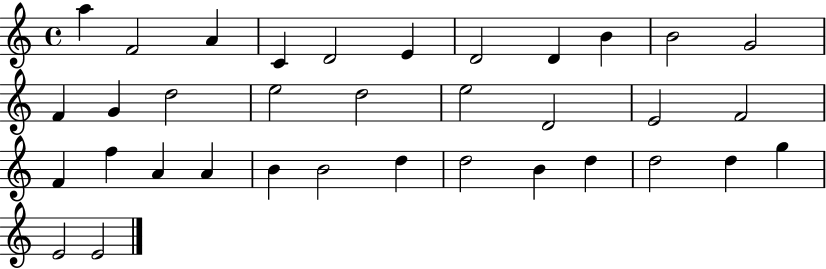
A5/q F4/h A4/q C4/q D4/h E4/q D4/h D4/q B4/q B4/h G4/h F4/q G4/q D5/h E5/h D5/h E5/h D4/h E4/h F4/h F4/q F5/q A4/q A4/q B4/q B4/h D5/q D5/h B4/q D5/q D5/h D5/q G5/q E4/h E4/h